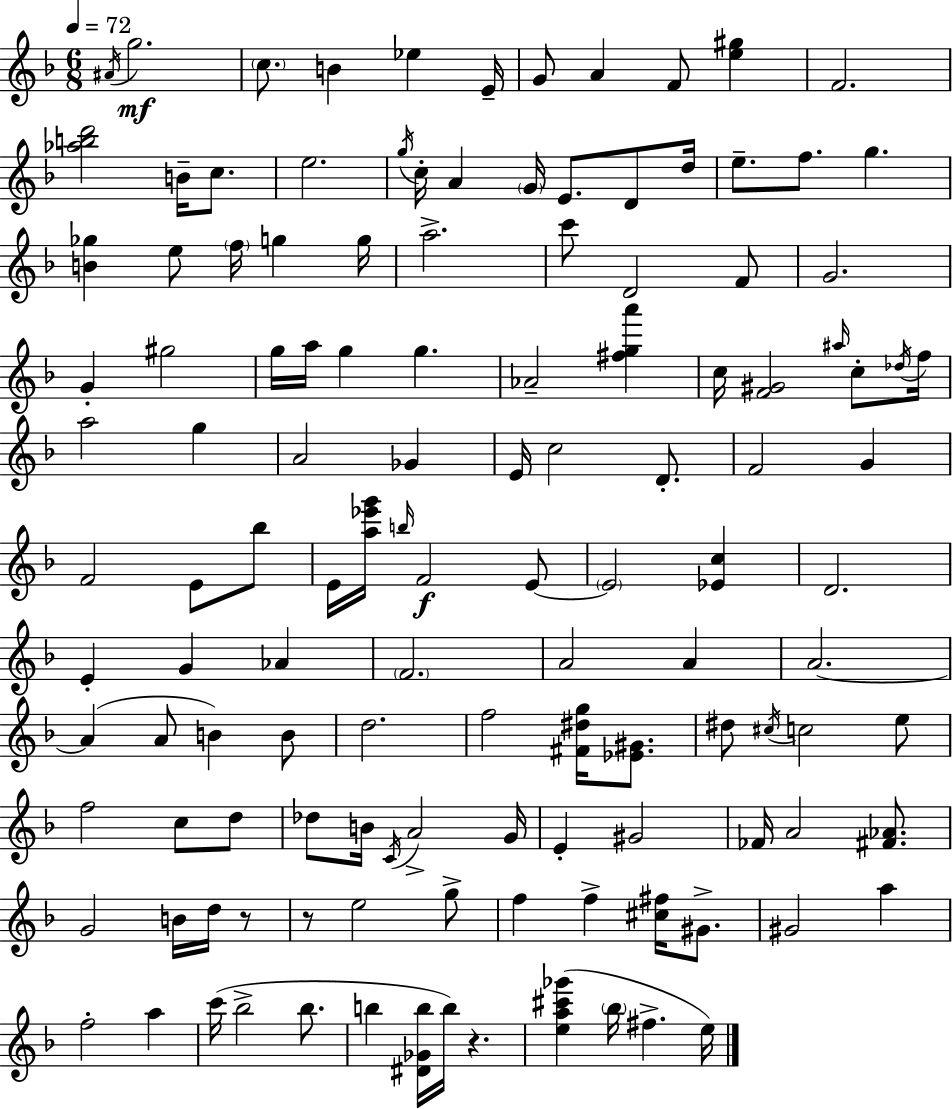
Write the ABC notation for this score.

X:1
T:
M:6/8
L:1/8
Q:1/4=72
K:Dm
{/^A/2} !mf!g6 | c3/2 =B2 _e2 !tenuto!=E/2 | G A2 F [e^g]2 | F6 |
[_a=bd']4 !tenuto!=B/2 c3/2 | e6 | {/g/2} .c/2 A2 G/2 E3/2 D d/2 | !tenuto!e3/2 f3/2 g3 |
[=B_g]2 e f/2 =g2 =g/2 | !accent!a6 | c' D4 F | G6 |
.G2 ^g4 | g/2 a/2 g2 g3 | !tenuto!_A4 [^fg=a']2 | c/2 [F^G]4 {^a/2} .c {/_d/2} f/2 |
a4 g2 | A4 _G2 | E/2 c4 .D3/2 | F4 G2 |
F4 E b | E/2 [a_e'g']/2 {=b/2} !f!F4 =E- | E4 [_Ec]2 | D6 |
.E2 G2 _A2 | F6 | A4 A2 | A6- |
(A2 A =B2) =B | d6 | f4 [^F^dg]/2 [_E^G]3/2 | ^d {/^c/2} =c4 e |
f4 c d | _d =B/2 {/C/2} !accent!A4 G/2 | .E2 ^G4 | _F/2 A4 [^F_A]3/2 |
G4 =B/2 d/2 z | z e4 !accent!g | f2 !accent!f2 [^c^f]/2 !accent!^G3/2 | ^G4 a2 |
.f4 a2 | (c'/2 !accent!b4 b3/2 | =b2 [^D_G=b]/2 =b/2) z3 | ([ea^c'_g']2 b/2 !accent!^f3 e/2) |]